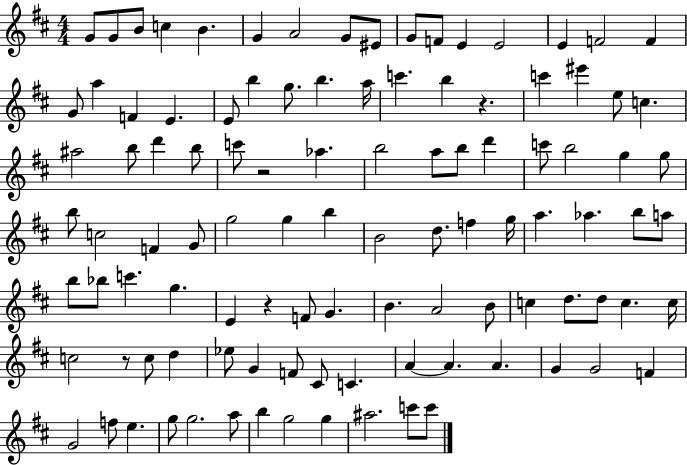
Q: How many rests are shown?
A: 4